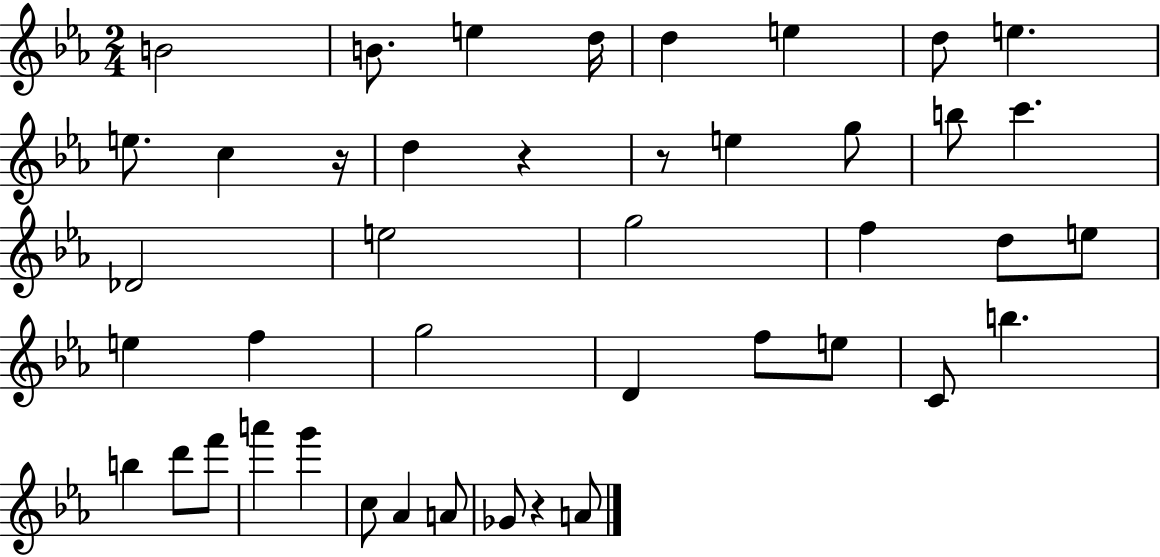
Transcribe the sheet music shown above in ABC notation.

X:1
T:
M:2/4
L:1/8
K:Eb
=B4 | =B3/2 =e2 d/2 | d2 =e2 | d =e3 |
=e3/2 c2 z/2 | d2 z2 | z =e2 g | =b c'3 |
_D4 | =e4 | g4 | f2 d =e |
=e2 f2 | g4 | D2 f =e | C =b3 |
=b2 d' f' | =a'2 g'2 | c A2 =A | _G z2 =A |]